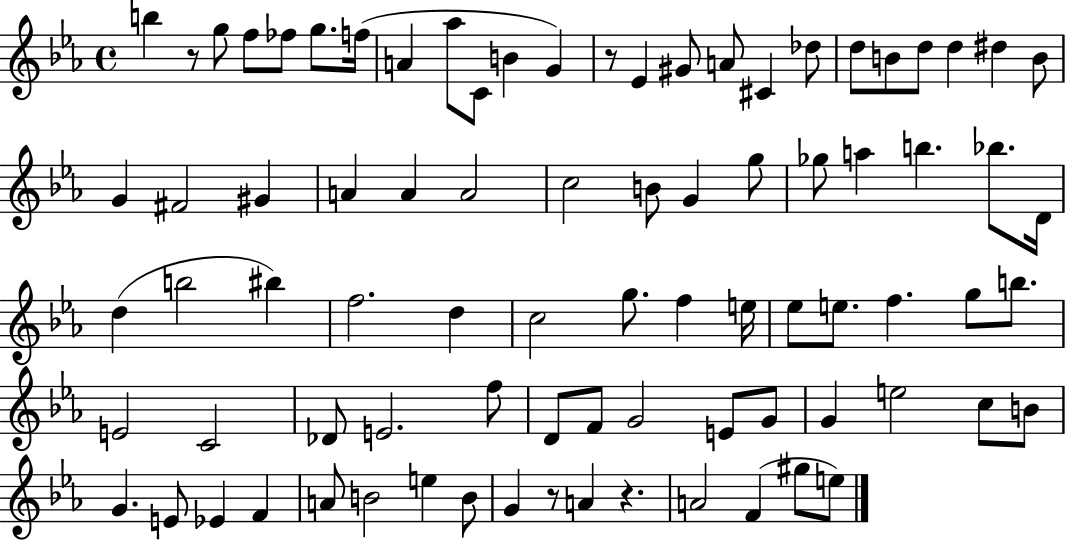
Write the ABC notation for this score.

X:1
T:
M:C
L:1/8
K:Eb
=b2 z g f _f g3/2 (=f/2 | =A2 _a C =B2 G2) | z E2 ^G =A ^C2 _d | d =B d d2 ^d2 =B |
G2 ^F4 ^G2 | =A2 =A2 =A4 | c4 =B G2 g | _g =a2 =b3 _b3/2 D/2 |
(d2 =b4 ^b2) | f6 d2 | c4 g3/2 f2 =e/2 | e =e3/2 f3 g =b3/2 |
=E4 C4 | _D =E6 f | D F G4 =E G | G2 =e4 c =B |
G3 =E _E2 F2 | =A =B4 =e2 =B | G2 z =A2 z3 | =A4 (F2 ^g =e) |]